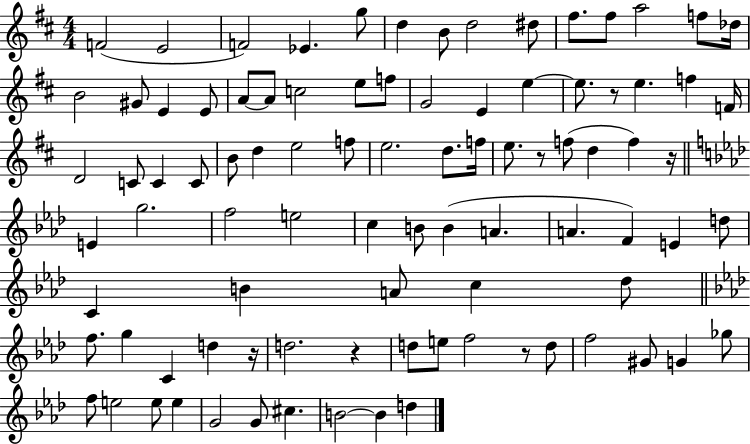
F4/h E4/h F4/h Eb4/q. G5/e D5/q B4/e D5/h D#5/e F#5/e. F#5/e A5/h F5/e Db5/s B4/h G#4/e E4/q E4/e A4/e A4/e C5/h E5/e F5/e G4/h E4/q E5/q E5/e. R/e E5/q. F5/q F4/s D4/h C4/e C4/q C4/e B4/e D5/q E5/h F5/e E5/h. D5/e. F5/s E5/e. R/e F5/e D5/q F5/q R/s E4/q G5/h. F5/h E5/h C5/q B4/e B4/q A4/q. A4/q. F4/q E4/q D5/e C4/q B4/q A4/e C5/q Db5/e F5/e. G5/q C4/q D5/q R/s D5/h. R/q D5/e E5/e F5/h R/e D5/e F5/h G#4/e G4/q Gb5/e F5/e E5/h E5/e E5/q G4/h G4/e C#5/q. B4/h B4/q D5/q